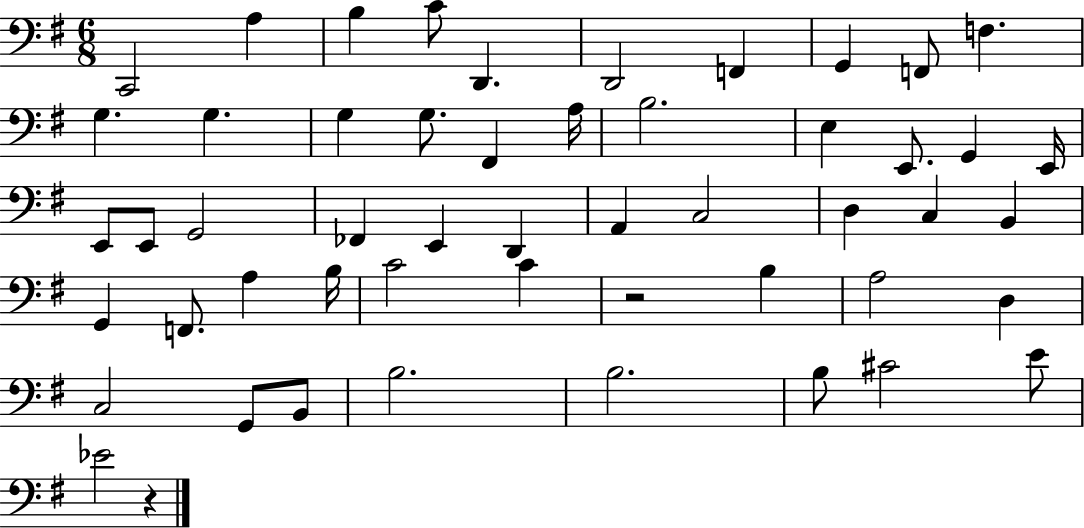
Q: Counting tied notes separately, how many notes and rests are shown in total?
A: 52